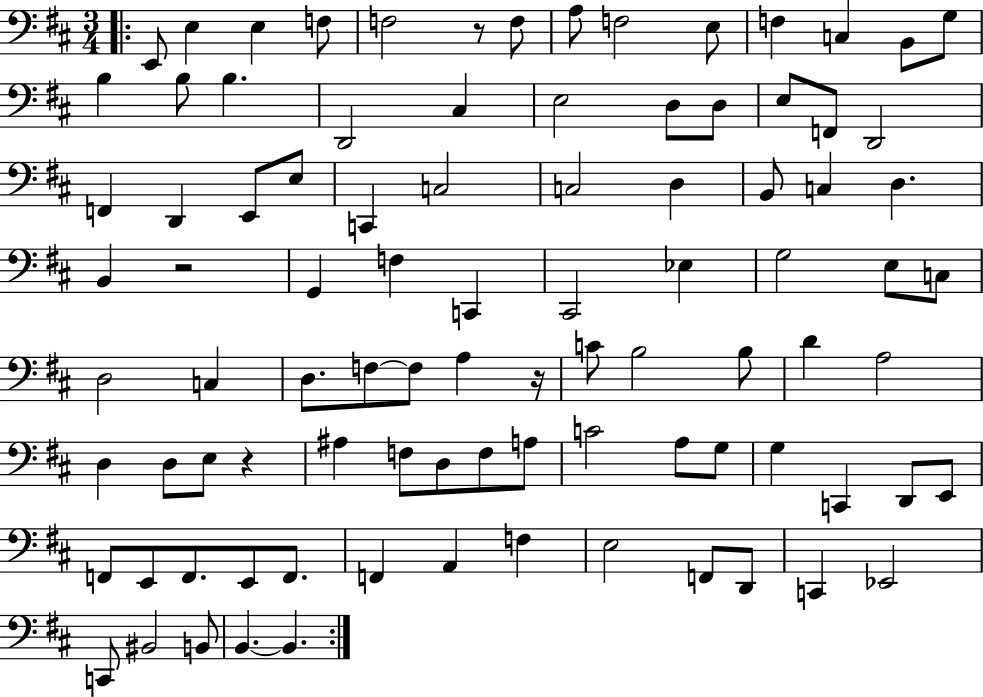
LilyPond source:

{
  \clef bass
  \numericTimeSignature
  \time 3/4
  \key d \major
  \repeat volta 2 { \bar ".|:" e,8 e4 e4 f8 | f2 r8 f8 | a8 f2 e8 | f4 c4 b,8 g8 | \break b4 b8 b4. | d,2 cis4 | e2 d8 d8 | e8 f,8 d,2 | \break f,4 d,4 e,8 e8 | c,4 c2 | c2 d4 | b,8 c4 d4. | \break b,4 r2 | g,4 f4 c,4 | cis,2 ees4 | g2 e8 c8 | \break d2 c4 | d8. f8~ f8 a4 r16 | c'8 b2 b8 | d'4 a2 | \break d4 d8 e8 r4 | ais4 f8 d8 f8 a8 | c'2 a8 g8 | g4 c,4 d,8 e,8 | \break f,8 e,8 f,8. e,8 f,8. | f,4 a,4 f4 | e2 f,8 d,8 | c,4 ees,2 | \break c,8 bis,2 b,8 | b,4.~ b,4. | }
}